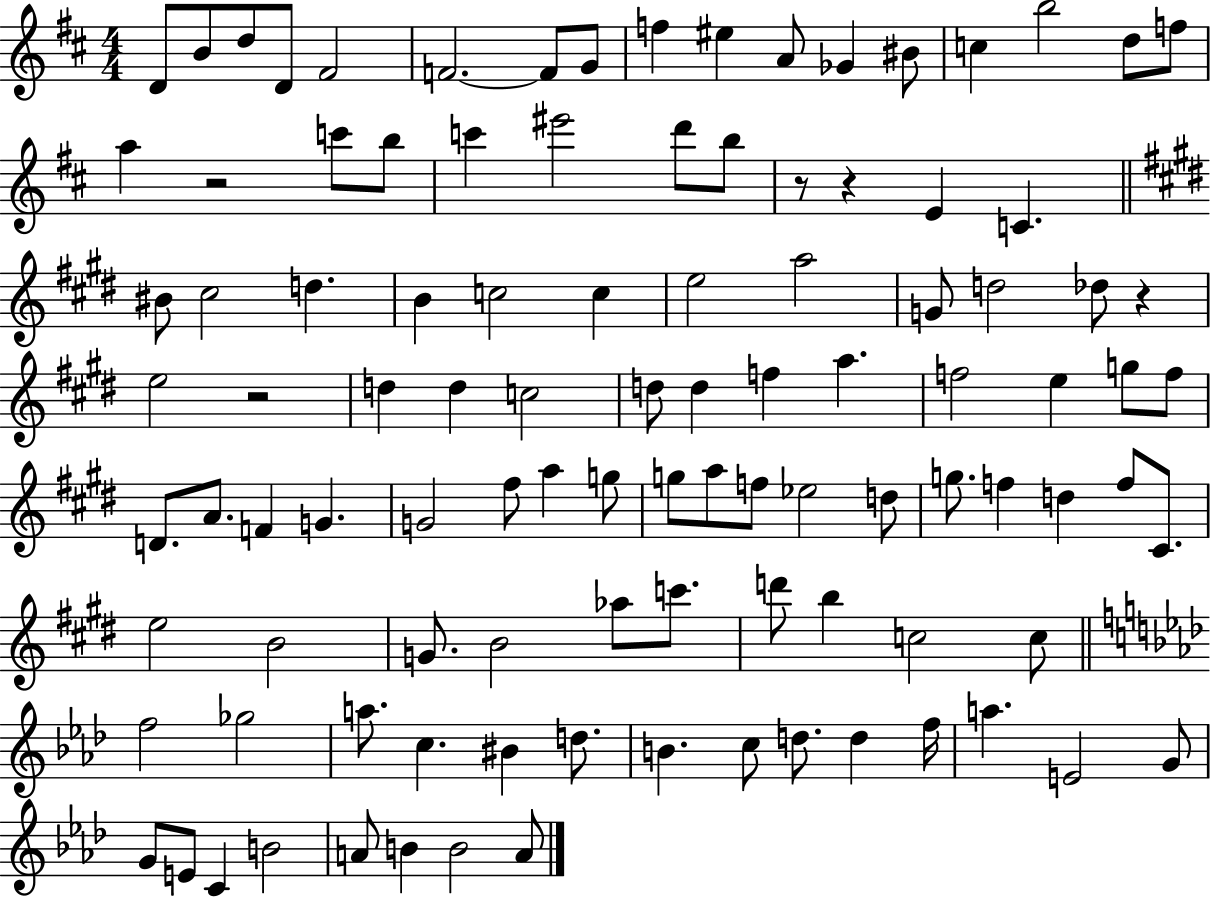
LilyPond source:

{
  \clef treble
  \numericTimeSignature
  \time 4/4
  \key d \major
  d'8 b'8 d''8 d'8 fis'2 | f'2.~ f'8 g'8 | f''4 eis''4 a'8 ges'4 bis'8 | c''4 b''2 d''8 f''8 | \break a''4 r2 c'''8 b''8 | c'''4 eis'''2 d'''8 b''8 | r8 r4 e'4 c'4. | \bar "||" \break \key e \major bis'8 cis''2 d''4. | b'4 c''2 c''4 | e''2 a''2 | g'8 d''2 des''8 r4 | \break e''2 r2 | d''4 d''4 c''2 | d''8 d''4 f''4 a''4. | f''2 e''4 g''8 f''8 | \break d'8. a'8. f'4 g'4. | g'2 fis''8 a''4 g''8 | g''8 a''8 f''8 ees''2 d''8 | g''8. f''4 d''4 f''8 cis'8. | \break e''2 b'2 | g'8. b'2 aes''8 c'''8. | d'''8 b''4 c''2 c''8 | \bar "||" \break \key f \minor f''2 ges''2 | a''8. c''4. bis'4 d''8. | b'4. c''8 d''8. d''4 f''16 | a''4. e'2 g'8 | \break g'8 e'8 c'4 b'2 | a'8 b'4 b'2 a'8 | \bar "|."
}